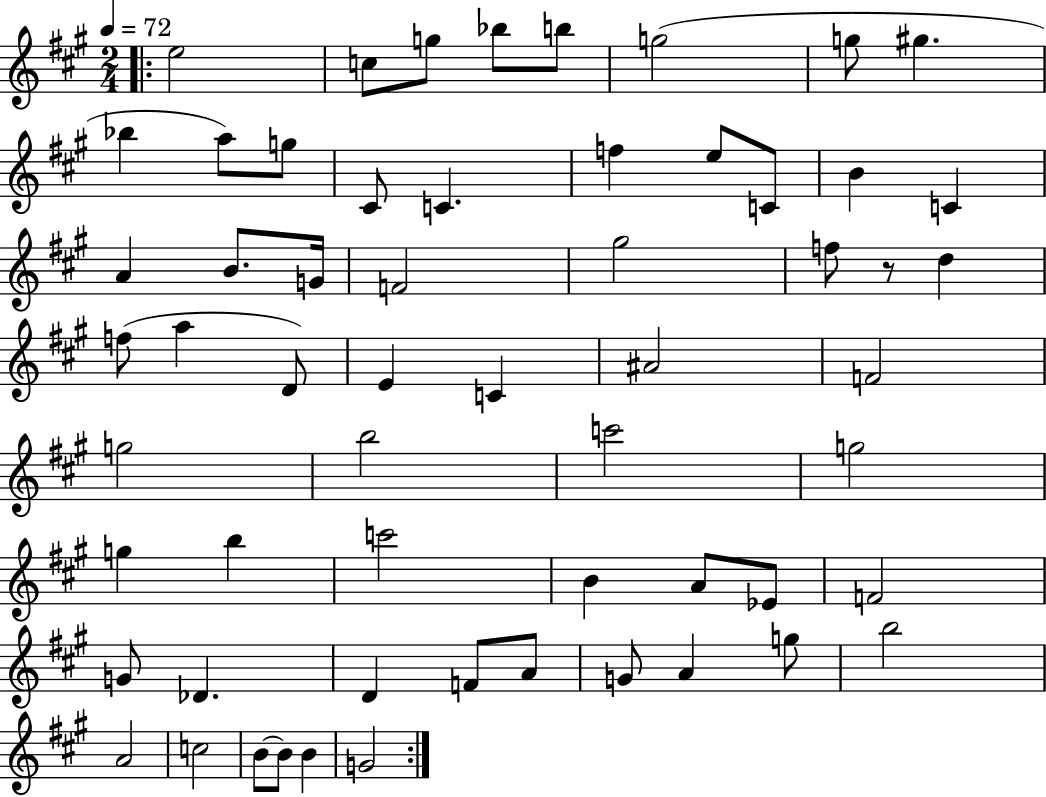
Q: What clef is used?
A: treble